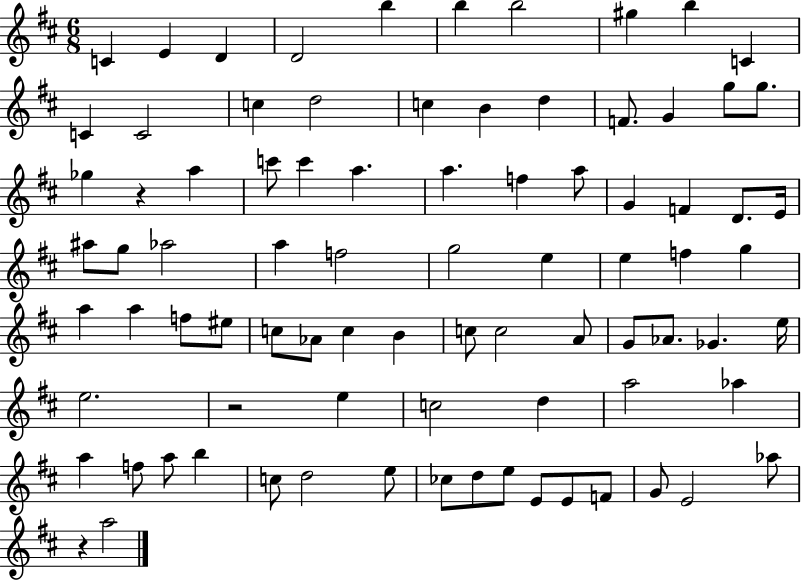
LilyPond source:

{
  \clef treble
  \numericTimeSignature
  \time 6/8
  \key d \major
  c'4 e'4 d'4 | d'2 b''4 | b''4 b''2 | gis''4 b''4 c'4 | \break c'4 c'2 | c''4 d''2 | c''4 b'4 d''4 | f'8. g'4 g''8 g''8. | \break ges''4 r4 a''4 | c'''8 c'''4 a''4. | a''4. f''4 a''8 | g'4 f'4 d'8. e'16 | \break ais''8 g''8 aes''2 | a''4 f''2 | g''2 e''4 | e''4 f''4 g''4 | \break a''4 a''4 f''8 eis''8 | c''8 aes'8 c''4 b'4 | c''8 c''2 a'8 | g'8 aes'8. ges'4. e''16 | \break e''2. | r2 e''4 | c''2 d''4 | a''2 aes''4 | \break a''4 f''8 a''8 b''4 | c''8 d''2 e''8 | ces''8 d''8 e''8 e'8 e'8 f'8 | g'8 e'2 aes''8 | \break r4 a''2 | \bar "|."
}